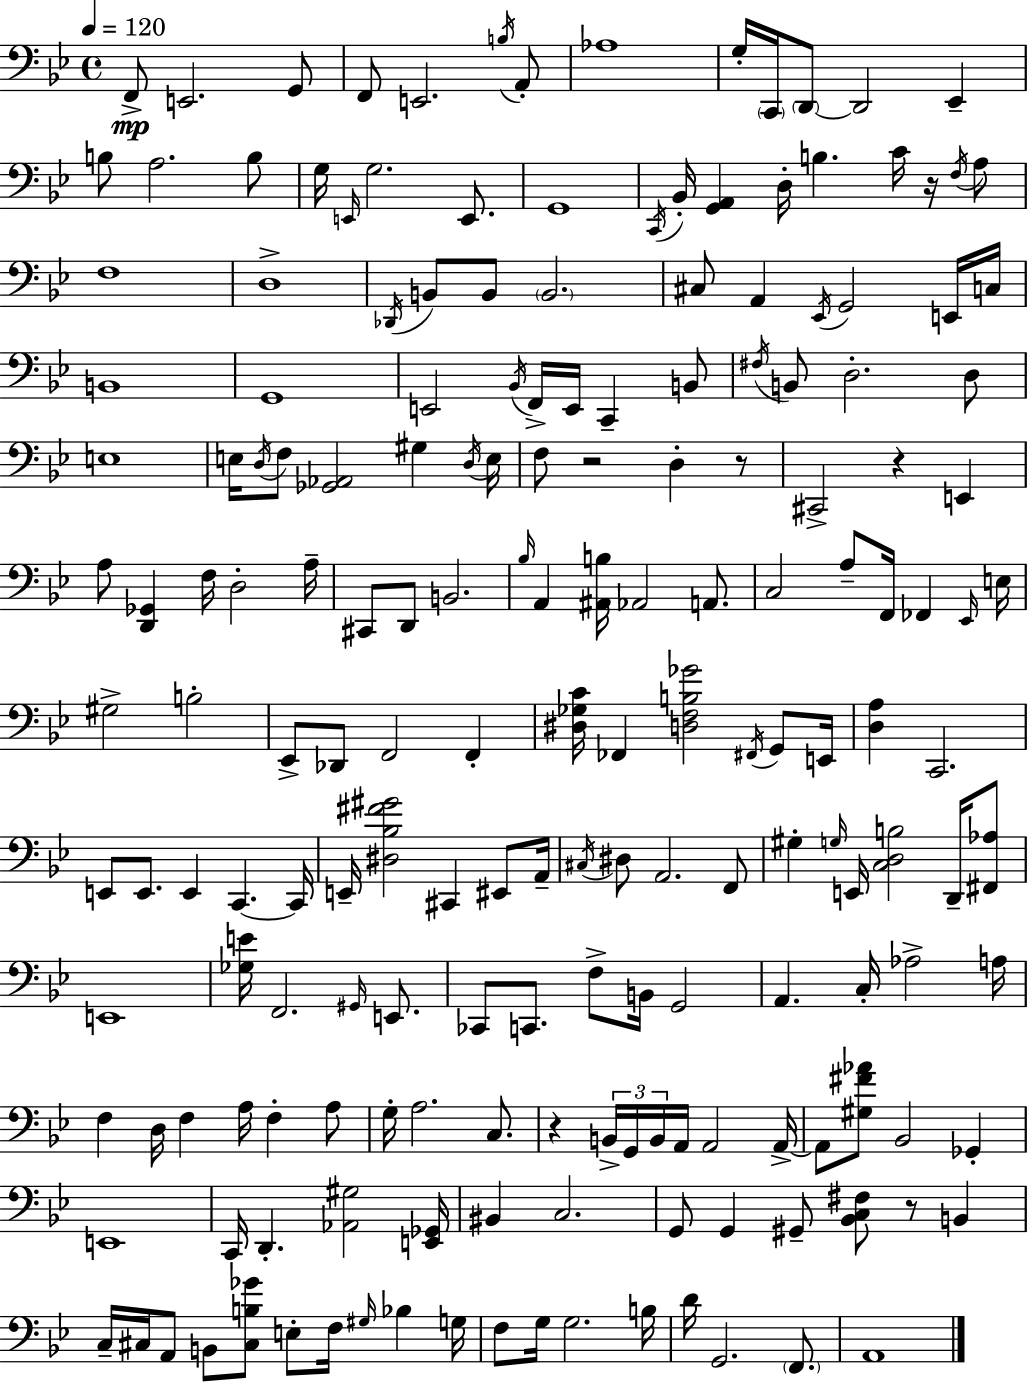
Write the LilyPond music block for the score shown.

{
  \clef bass
  \time 4/4
  \defaultTimeSignature
  \key g \minor
  \tempo 4 = 120
  f,8->\mp e,2. g,8 | f,8 e,2. \acciaccatura { b16 } a,8-. | aes1 | g16-. \parenthesize c,16 \parenthesize d,8~ d,2 ees,4-- | \break b8 a2. b8 | g16 \grace { e,16 } g2. e,8. | g,1 | \acciaccatura { c,16 } bes,16-. <g, a,>4 d16-. b4. c'16 r16 \acciaccatura { f16 } a8 | \break f1 | d1-> | \acciaccatura { des,16 } b,8 b,8 \parenthesize b,2. | cis8 a,4 \acciaccatura { ees,16 } g,2 e,16 c16 | \break b,1 | g,1 | e,2 \acciaccatura { bes,16 } f,16-> e,16 c,4-- b,8 | \acciaccatura { fis16 } b,8 d2.-. d8 | \break e1 | e16 \acciaccatura { d16 } f8 <ges, aes,>2 gis4 \acciaccatura { d16 } e16 | f8 r2 d4-. r8 | cis,2-> r4 e,4 | \break a8 <d, ges,>4 f16 d2-. a16-- | cis,8 d,8 b,2. | \grace { bes16 } a,4 <ais, b>16 aes,2 a,8. | c2 a8-- f,16 fes,4 \grace { ees,16 } e16 | \break gis2-> b2-. | ees,8-> des,8 f,2 f,4-. | <dis ges c'>16 fes,4 <d f b ges'>2 \acciaccatura { fis,16 } g,8 e,16 | <d a>4 c,2. | \break e,8 e,8. e,4 c,4.~ c,16 | e,16-- <dis bes fis' gis'>2 cis,4 eis,8 a,16-- | \acciaccatura { cis16 } dis8 a,2. f,8 | gis4-. \grace { g16 } e,16 <c d b>2 d,16-- <fis, aes>8 | \break e,1 | <ges e'>16 f,2. \grace { gis,16 } e,8. | ces,8 c,8. f8-> b,16 g,2 | a,4. c16-. aes2-> a16 | \break f4 d16 f4 a16 f4-. a8 | g16-. a2. c8. | r4 \tuplet 3/2 { b,16-> g,16 b,16 } a,16 a,2 a,16->~ | a,8 <gis fis' aes'>8 bes,2 ges,4-. | \break e,1 | c,16 d,4.-. <aes, gis>2 <e, ges,>16 | bis,4 c2. | g,8 g,4 gis,8-- <bes, c fis>8 r8 b,4 | \break c16-- cis16 a,8 b,8 <cis b ges'>8 e8-. f16 \grace { gis16 } bes4 g16 | f8 g16 g2. b16 | d'16 g,2. \parenthesize f,8. | a,1 | \break \bar "|."
}